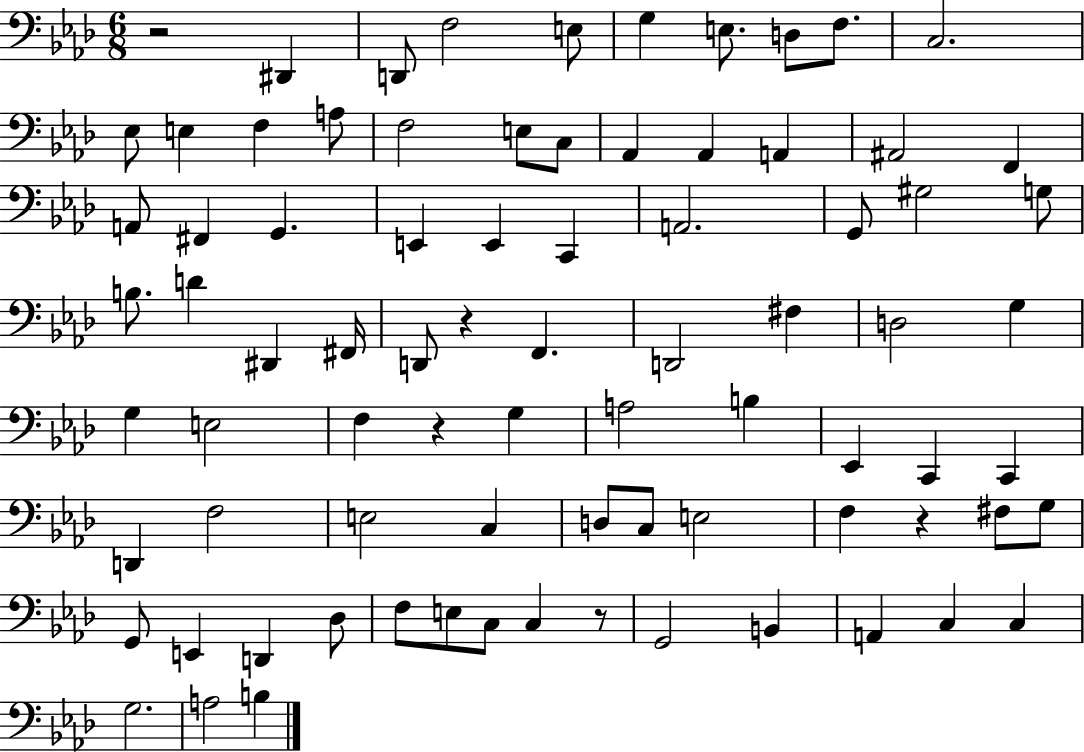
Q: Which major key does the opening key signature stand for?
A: Ab major